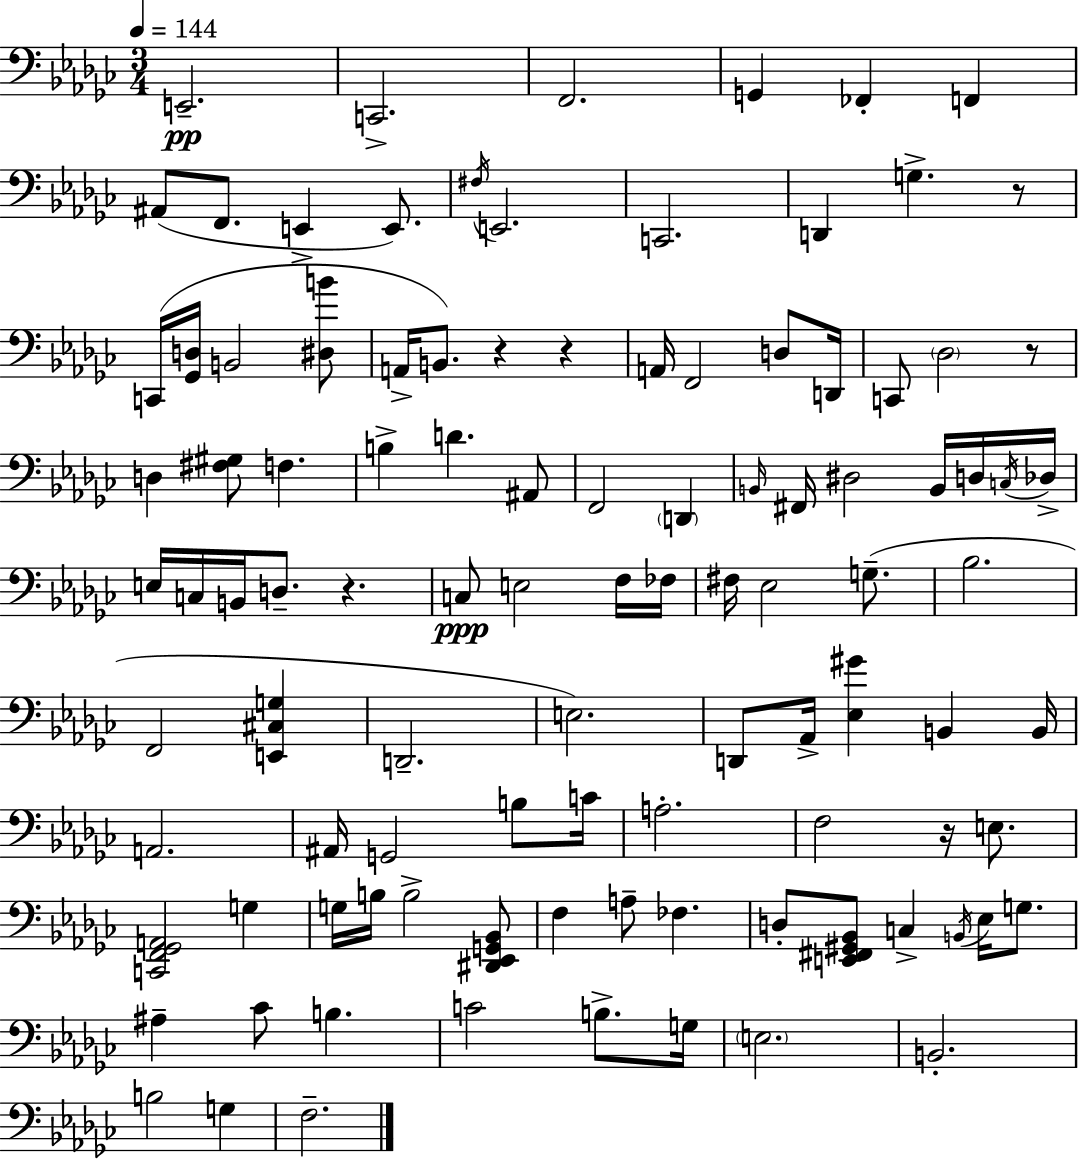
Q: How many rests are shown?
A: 6